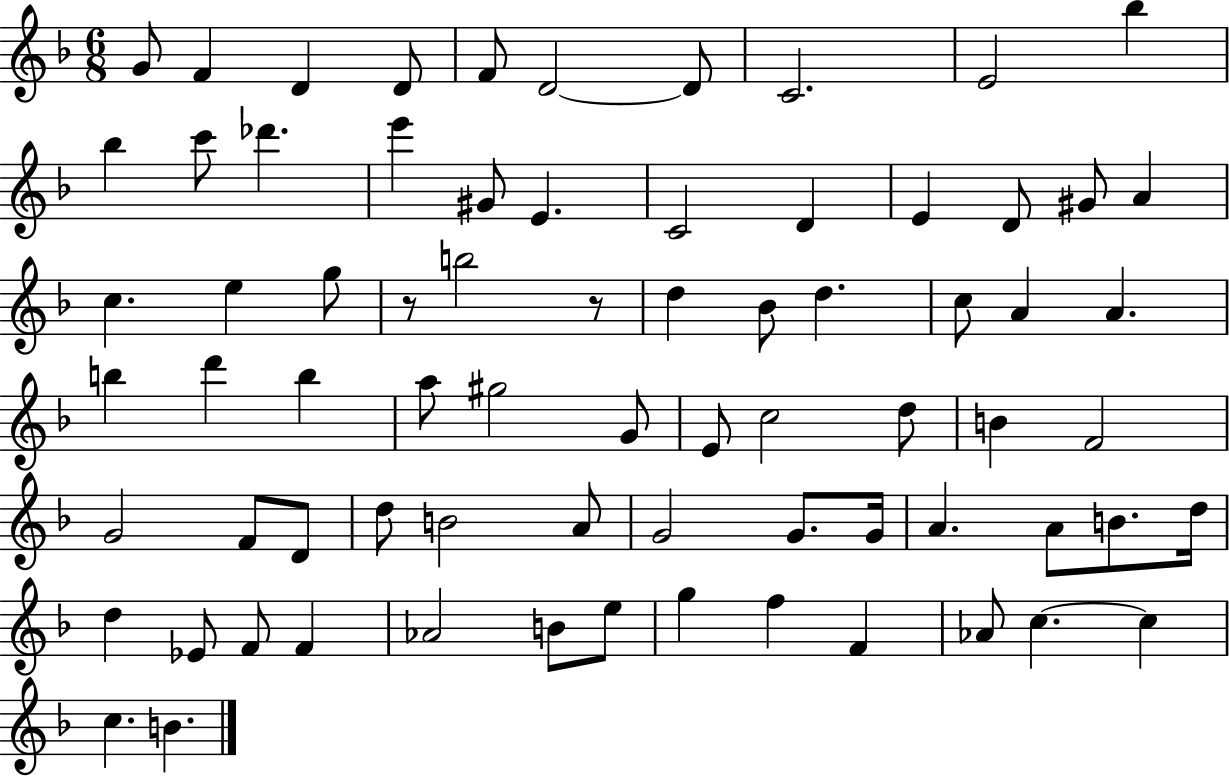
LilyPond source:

{
  \clef treble
  \numericTimeSignature
  \time 6/8
  \key f \major
  g'8 f'4 d'4 d'8 | f'8 d'2~ d'8 | c'2. | e'2 bes''4 | \break bes''4 c'''8 des'''4. | e'''4 gis'8 e'4. | c'2 d'4 | e'4 d'8 gis'8 a'4 | \break c''4. e''4 g''8 | r8 b''2 r8 | d''4 bes'8 d''4. | c''8 a'4 a'4. | \break b''4 d'''4 b''4 | a''8 gis''2 g'8 | e'8 c''2 d''8 | b'4 f'2 | \break g'2 f'8 d'8 | d''8 b'2 a'8 | g'2 g'8. g'16 | a'4. a'8 b'8. d''16 | \break d''4 ees'8 f'8 f'4 | aes'2 b'8 e''8 | g''4 f''4 f'4 | aes'8 c''4.~ c''4 | \break c''4. b'4. | \bar "|."
}